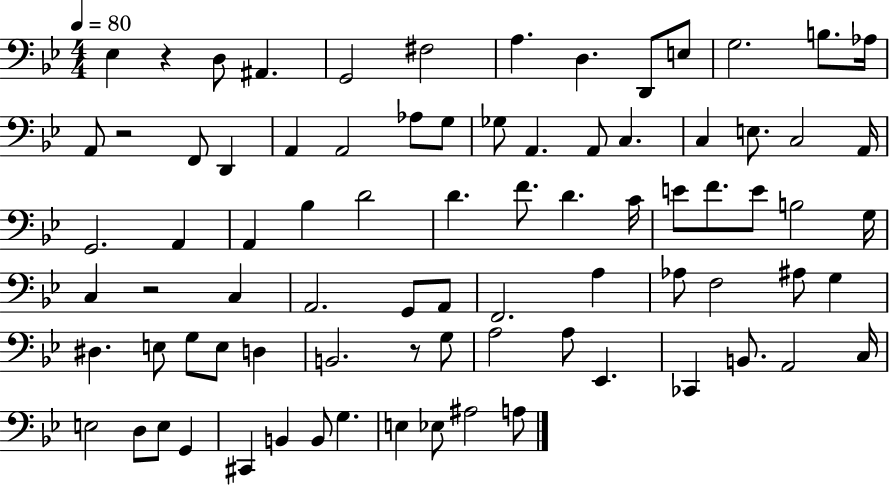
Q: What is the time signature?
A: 4/4